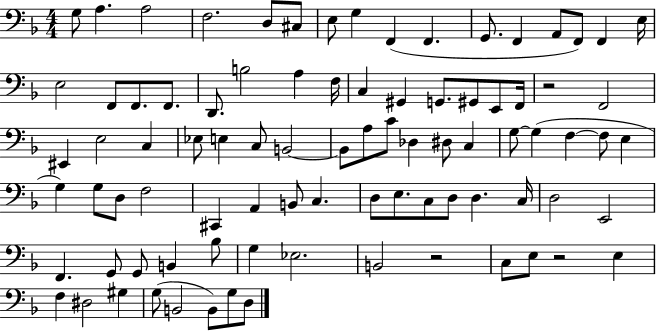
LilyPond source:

{
  \clef bass
  \numericTimeSignature
  \time 4/4
  \key f \major
  g8 a4. a2 | f2. d8 cis8 | e8 g4 f,4( f,4. | g,8. f,4 a,8 f,8) f,4 e16 | \break e2 f,8 f,8. f,8. | d,8. b2 a4 f16 | c4 gis,4 g,8. gis,8 e,8 f,16 | r2 f,2 | \break eis,4 e2 c4 | ees8 e4 c8 b,2~ | b,8 a8 c'8 des4 dis8 c4 | g8~ g4( f4~ f8 e4 | \break g4) g8 d8 f2 | cis,4 a,4 b,8 c4. | d8 e8. c8 d8 d4. c16 | d2 e,2 | \break f,4. g,8 g,8 b,4 bes8 | g4 ees2. | b,2 r2 | c8 e8 r2 e4 | \break f4 dis2 gis4 | g8( b,2 b,8) g8 d8 | \bar "|."
}